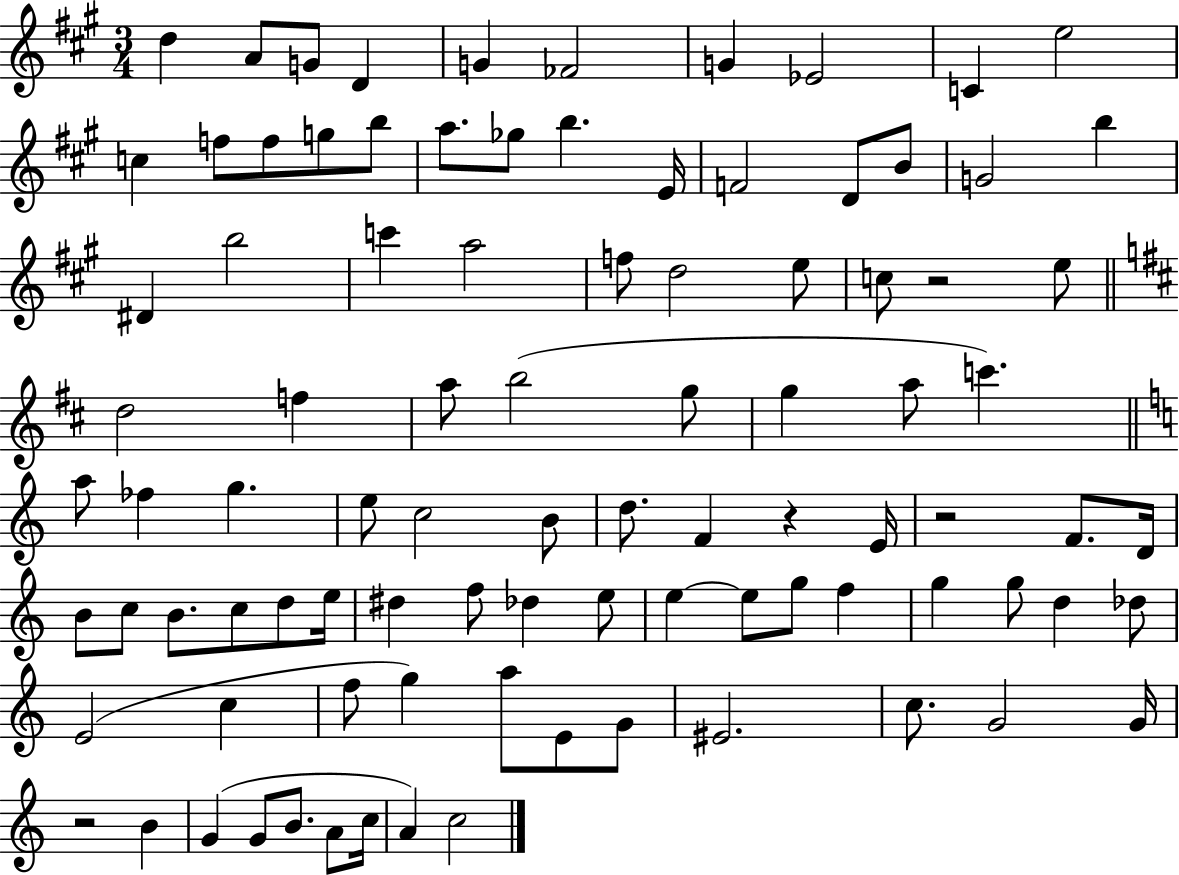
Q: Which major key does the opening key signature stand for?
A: A major